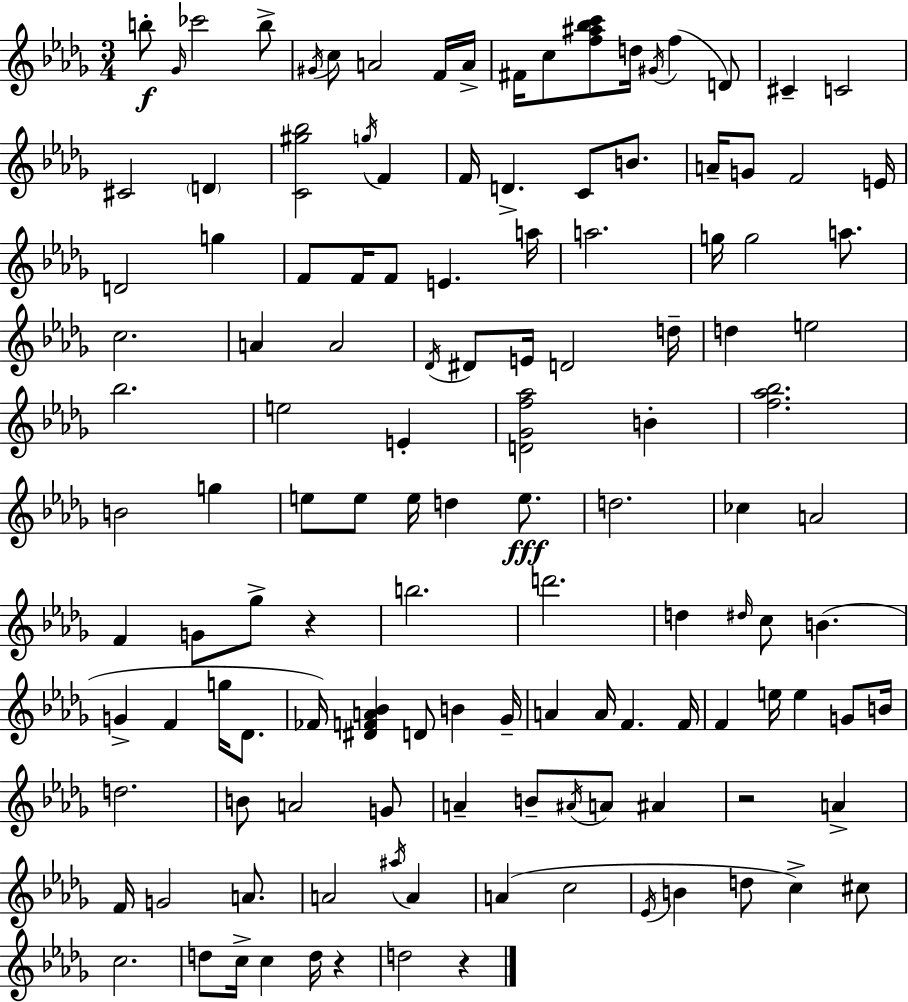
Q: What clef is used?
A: treble